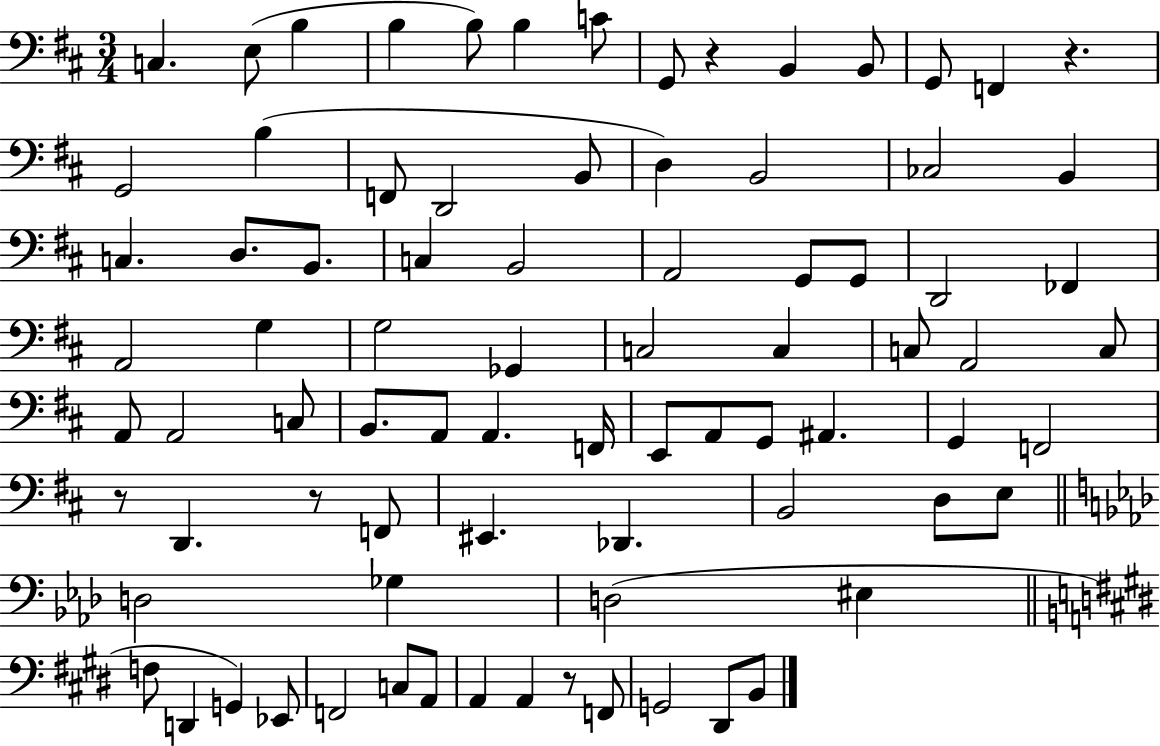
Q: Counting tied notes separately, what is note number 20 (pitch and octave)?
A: Cb3